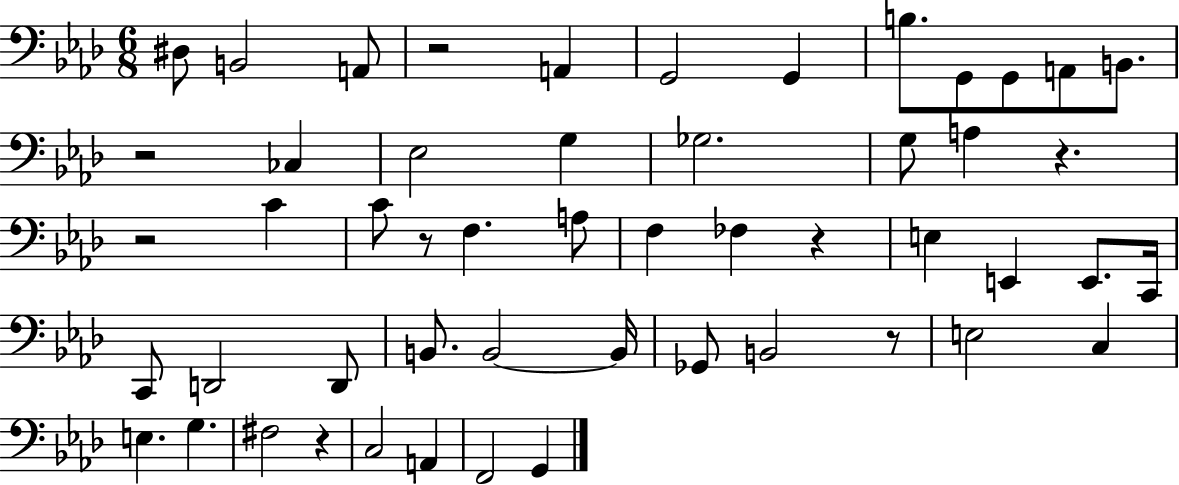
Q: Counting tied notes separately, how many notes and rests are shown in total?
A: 52